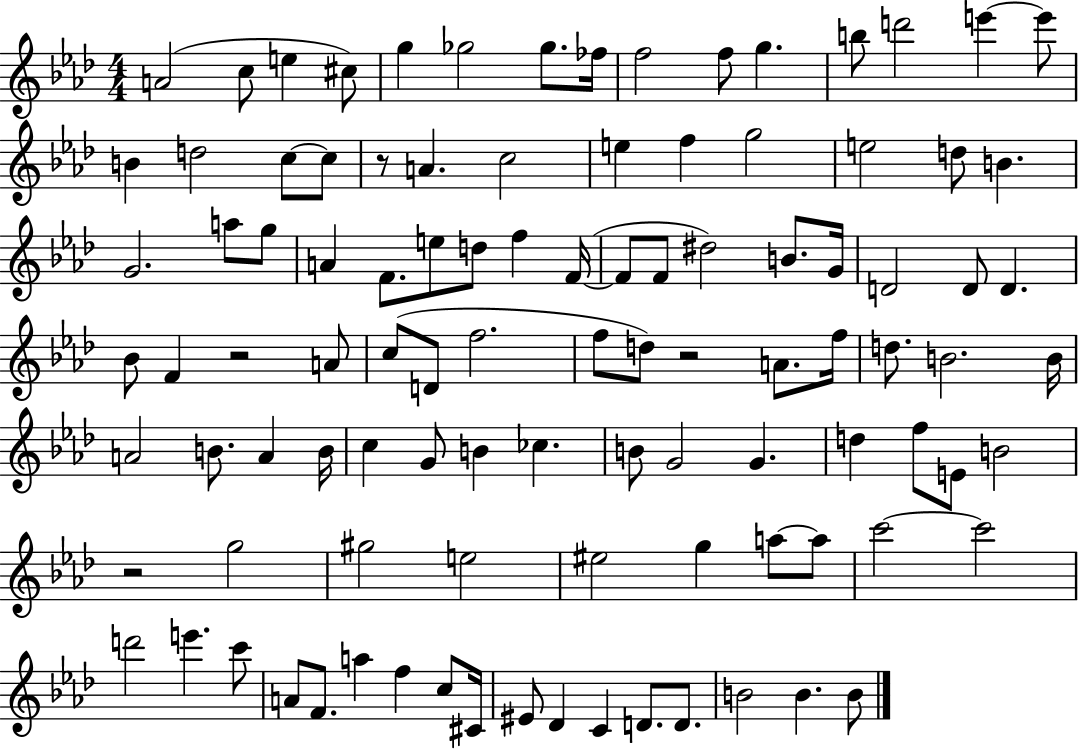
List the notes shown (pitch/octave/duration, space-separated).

A4/h C5/e E5/q C#5/e G5/q Gb5/h Gb5/e. Fb5/s F5/h F5/e G5/q. B5/e D6/h E6/q E6/e B4/q D5/h C5/e C5/e R/e A4/q. C5/h E5/q F5/q G5/h E5/h D5/e B4/q. G4/h. A5/e G5/e A4/q F4/e. E5/e D5/e F5/q F4/s F4/e F4/e D#5/h B4/e. G4/s D4/h D4/e D4/q. Bb4/e F4/q R/h A4/e C5/e D4/e F5/h. F5/e D5/e R/h A4/e. F5/s D5/e. B4/h. B4/s A4/h B4/e. A4/q B4/s C5/q G4/e B4/q Cb5/q. B4/e G4/h G4/q. D5/q F5/e E4/e B4/h R/h G5/h G#5/h E5/h E#5/h G5/q A5/e A5/e C6/h C6/h D6/h E6/q. C6/e A4/e F4/e. A5/q F5/q C5/e C#4/s E#4/e Db4/q C4/q D4/e. D4/e. B4/h B4/q. B4/e